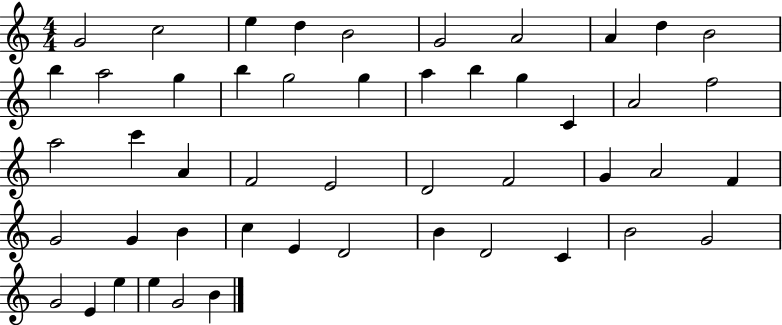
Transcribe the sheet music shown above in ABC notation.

X:1
T:
M:4/4
L:1/8
K:C
G4 c4 | e2 d2 B4 | G4 A4 | A2 d2 B4 |
b2 a4 g2 | b2 g4 g2 | a2 b2 g2 C2 | A4 f4 |
a4 c'2 A2 | F4 E4 | D4 F4 | G2 A4 F2 |
G4 G2 B2 | c2 E2 D4 | B2 D4 C2 | B4 G4 |
G4 E2 e2 | e2 G4 B2 |]